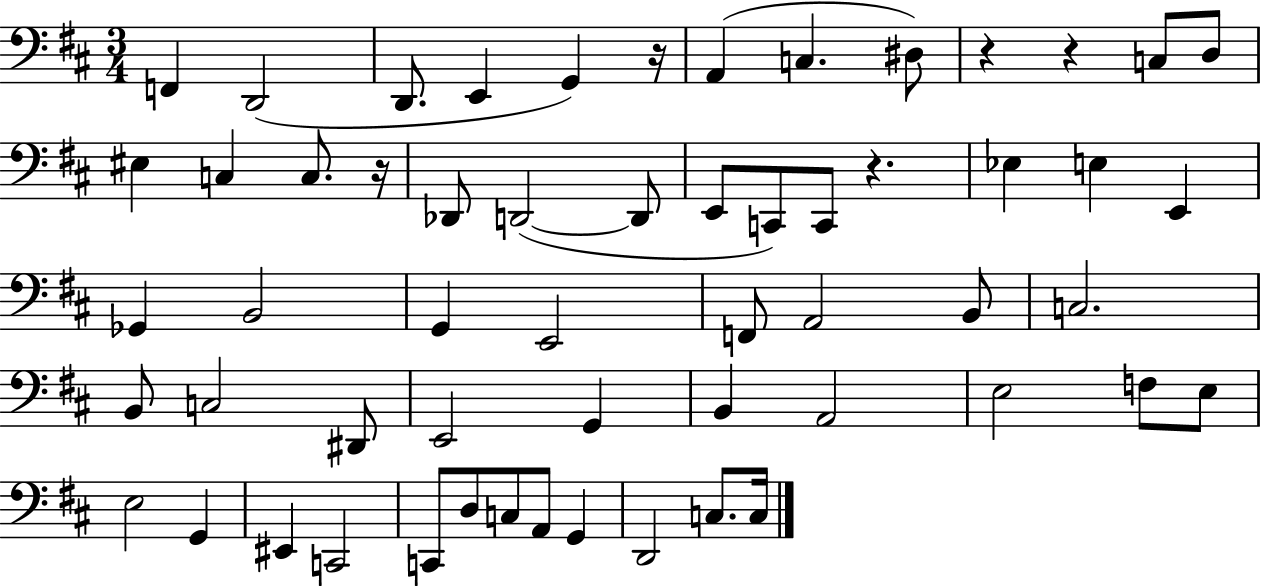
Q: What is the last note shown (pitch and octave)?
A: C3